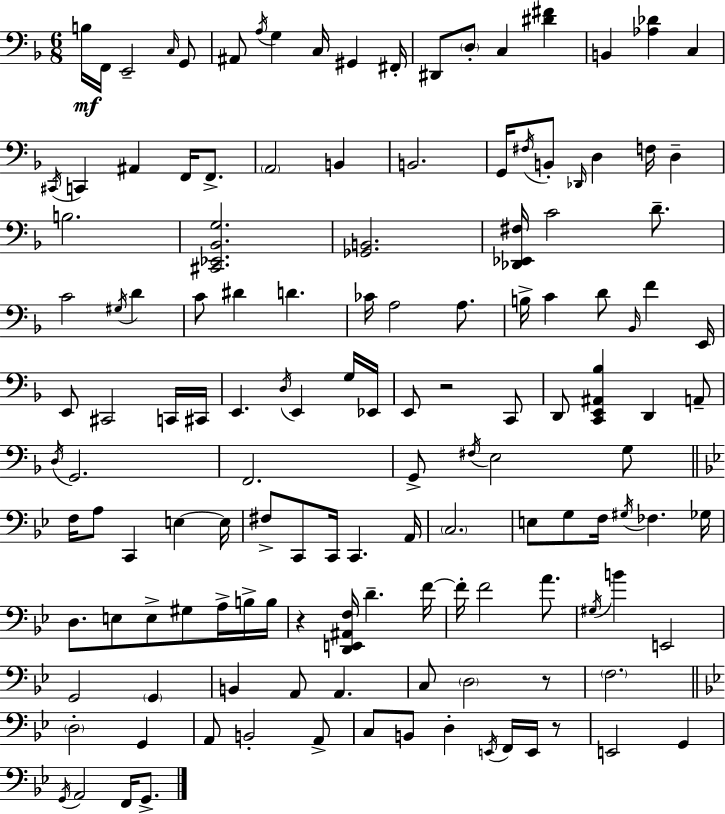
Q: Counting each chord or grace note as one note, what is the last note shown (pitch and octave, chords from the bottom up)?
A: G2